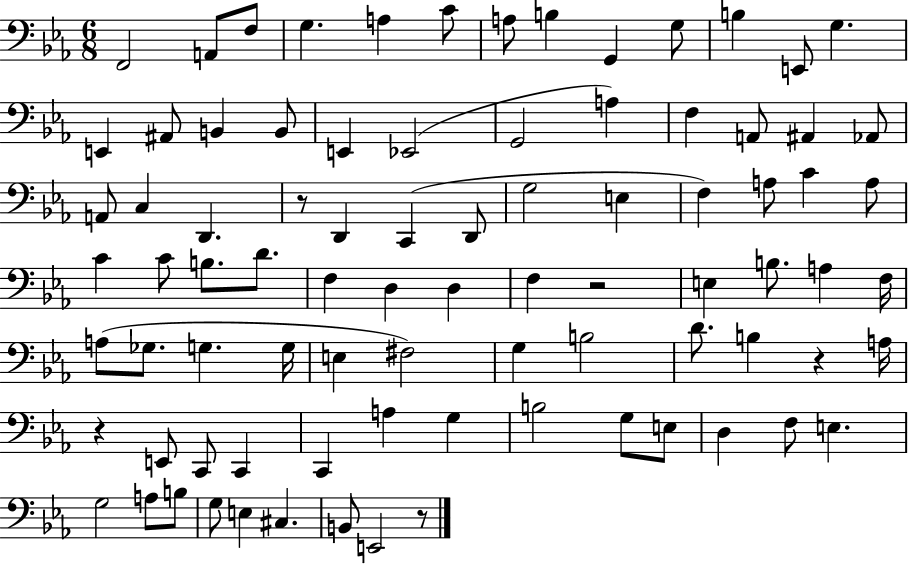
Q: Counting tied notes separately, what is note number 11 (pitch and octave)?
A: B3